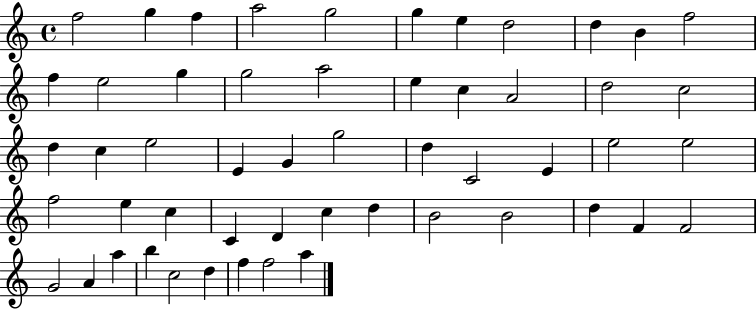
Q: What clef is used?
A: treble